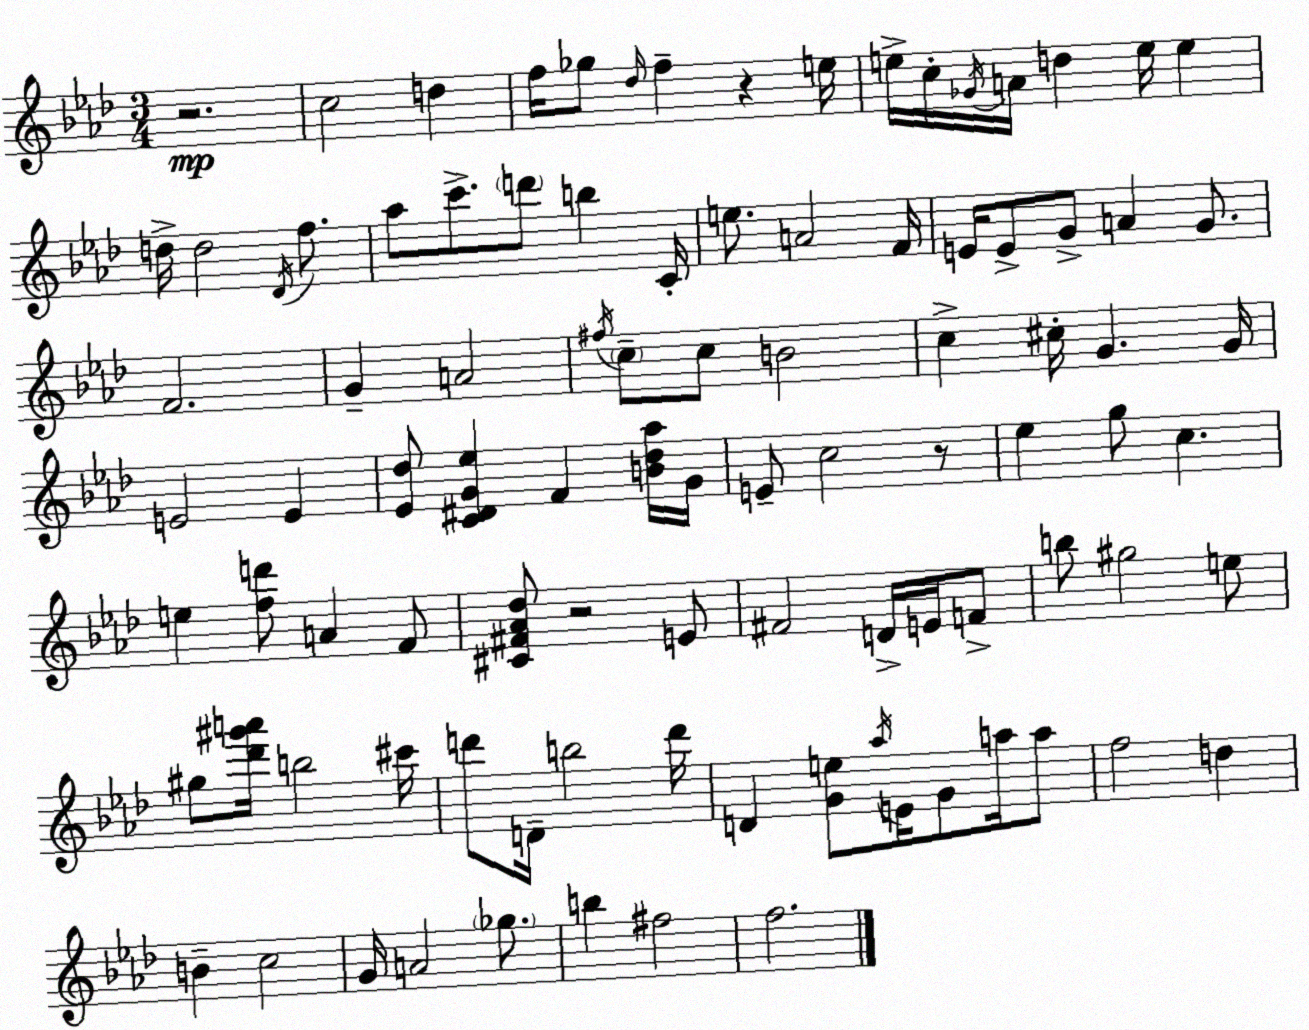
X:1
T:
M:3/4
L:1/8
K:Ab
!mp!z6 | c4 =d2 | f/2 _g {d/2} !tenuto!f2 z2 =e/2 | !accent!=e/2 .c/2 {/_G/2} =A/2 =d2 =e/2 =e2 |
!accent!=d/2 =d4 {/_D/2} f3/2 | a !accent!c'3/2 =d' =b2 .C/2 | =e3/2 =A4 F/2 | =E/2 !accent!=E !accent!G =A2 G3/2 |
F6 | !tenuto!G2 =A4 | {/^f/2} !tenuto!c c =B4 | !accent!c2 .^c/2 G3 G/2 |
=E4 =E2 | [Ed] [C^DGe]2 F2 [=B_da]/2 G/2 | !tenuto!=E c4 z | e2 g c3 |
=e2 [f=d'] =A2 F | [^C^FAd] z4 =E | ^F4 !accent!=D/2 =E/2 !accent!=F | =b ^g4 =e |
^g [d'^g'=a']/2 =b4 ^c'/2 | =d' !tenuto!=D/2 =b4 =d'/2 | =D2 [G=e] {/a/2} =E/2 G =a/2 =a | f4 =d2 |
!tenuto!=B2 c4 | G/2 =A4 _g3/2 | =b2 ^f4 | f6 |]